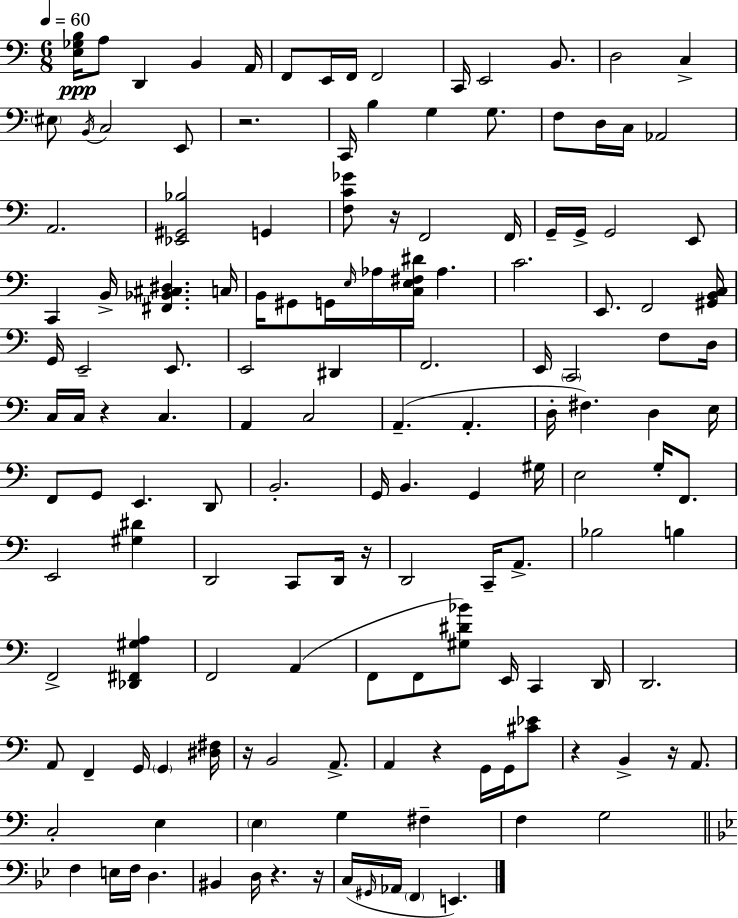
X:1
T:
M:6/8
L:1/8
Q:1/4=60
K:Am clef=bass
!ppp![E,_G,B,]/2 A, D,,2 B,,2 A,,/2 | F,, E,,/2 F,,/2 F,,4 | C,,/2 E,,4 B,,3/2 | D,4 !accent!C,2 |
^E, {/B,,/2} C,4 =E,, | z6 | C,,/2 B,2 G,2 G,3/2 | F, D,/2 C,/2 _A,,4 |
A,,6 | [_E,,^G,,_B,]4 =G,,2 | [F,C_G] z/2 F,,4 F,,/2 | !tenuto!G,,/2 !accent!G,,/2 G,,4 E,, |
C,,2 !accent!B,,/2 [^F,,_B,,^C,^D,]3 =C,/2 | B,,/2 ^G,, =G,,/2 {E,/2} _A,/2 [C,E,^F,^D]/2 _A,3 | C6 | E,,3/2 F,,4 [^G,,B,,C,]/2 |
G,,/2 !tenuto!E,,4 E,,3/2 | E,,4 ^D,,2 | F,,6 | E,,/2 C,,4 F, D,/2 |
C,/2 C,/2 z2 C,3 | A,,2 C,4 | (!tenuto!A,,3 .A,,3 | .D,/2 ^F,3) D,2 E,/2 |
F,, G,, E,,3 D,, | .B,,6 | G,,/2 B,,3 G,,2 ^G,/2 | E,4 .G,/2 F,,3/2 |
E,,4 [^G,^D]2 | D,,4 C,, D,,/2 z/2 | D,,4 !tenuto!C,,/2 !accent!A,,3/2 | _B,4 =B,2 |
!accent!F,,4 [_D,,^F,,^G,A,]2 | F,,4 (A,,2 | F,, F,, [^G,^D_B]) E,,/2 C,,2 =D,,/2 | D,,6 |
A,, !tenuto!F,,2 G,,/2 G,,2 [^D,^F,]/2 | z/2 B,,4 !accent!A,,3/2 | A,,2 z2 G,,/2 G,,/2 [^C_E] | z2 !accent!B,,2 z/2 A,,3/2 |
.C,4 E,2 | E,2 G,2 !tenuto!^F,2 | F,2 G,4 ||
K:Bb clef=bass
F,2 =E,/2 F,/2 D,3 | ^B,,2 D,/2 z3 z/2 | (C,/2 {^G,,/2} _A,,/2 F,,2 =E,,3) |]